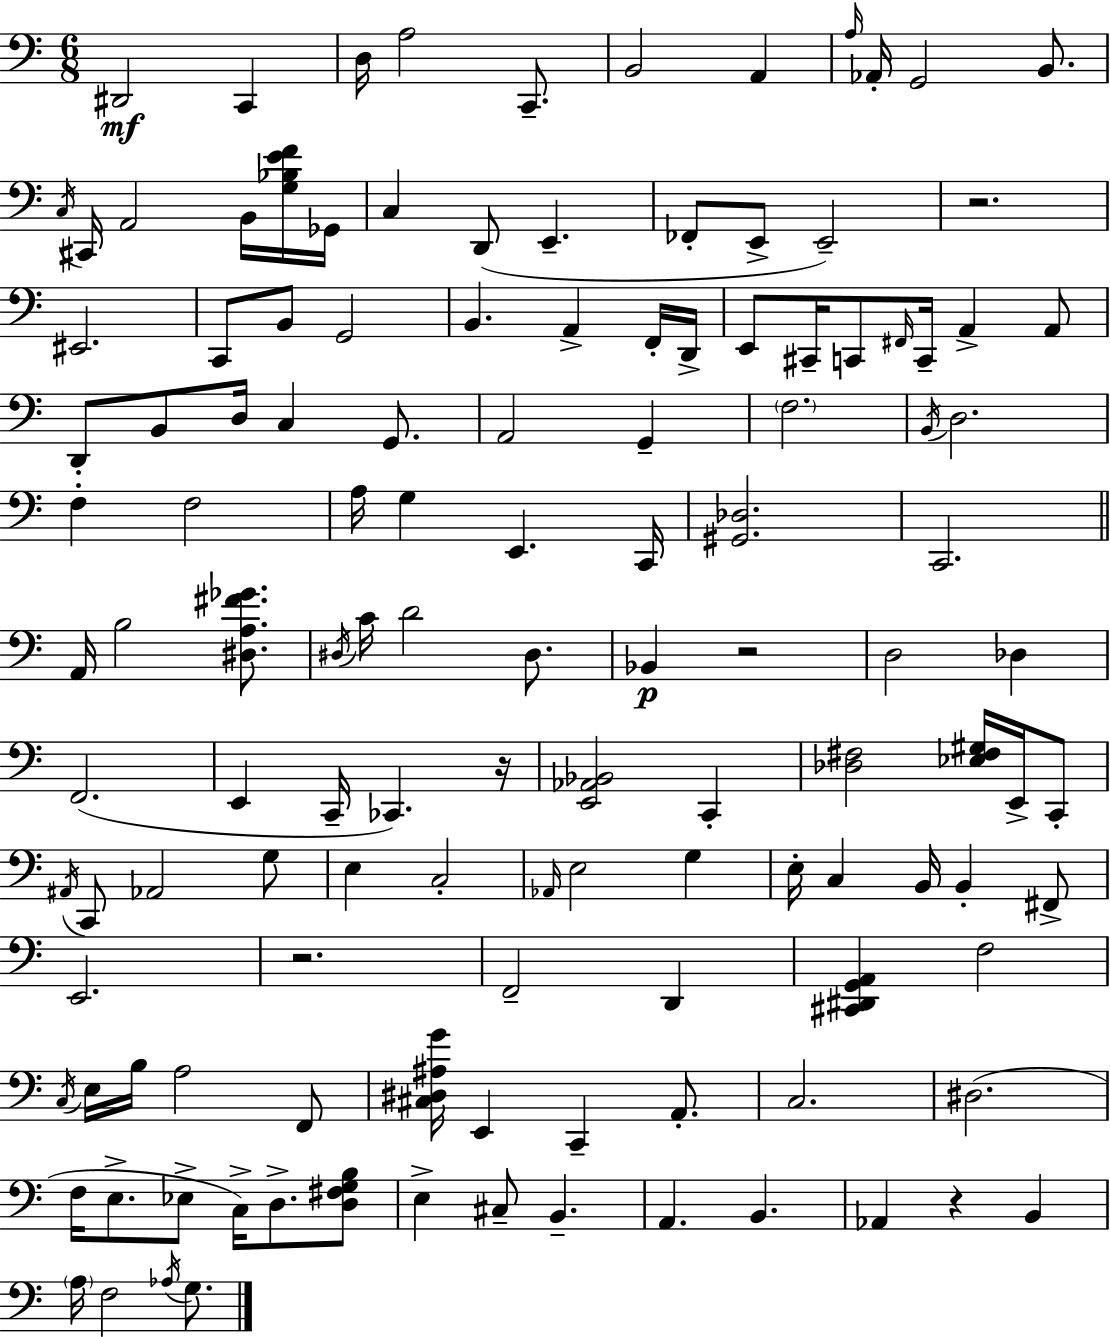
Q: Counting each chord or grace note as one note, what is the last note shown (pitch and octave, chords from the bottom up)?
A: G3